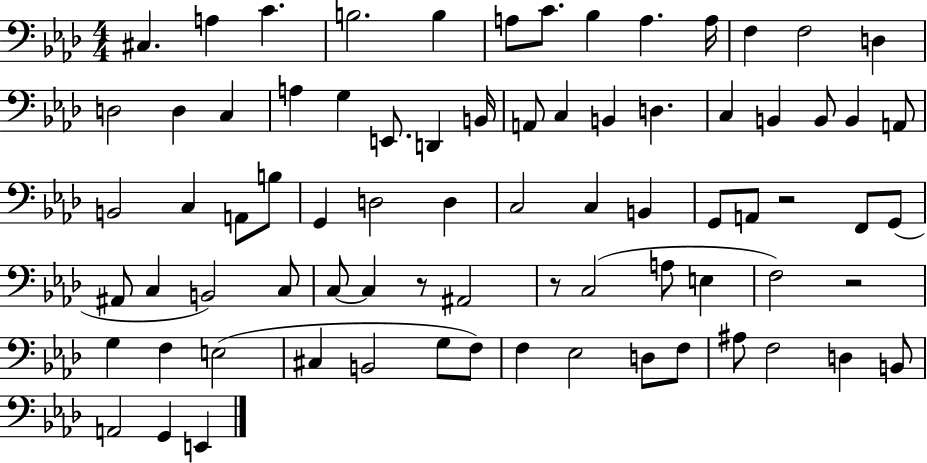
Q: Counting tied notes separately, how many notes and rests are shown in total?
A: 77